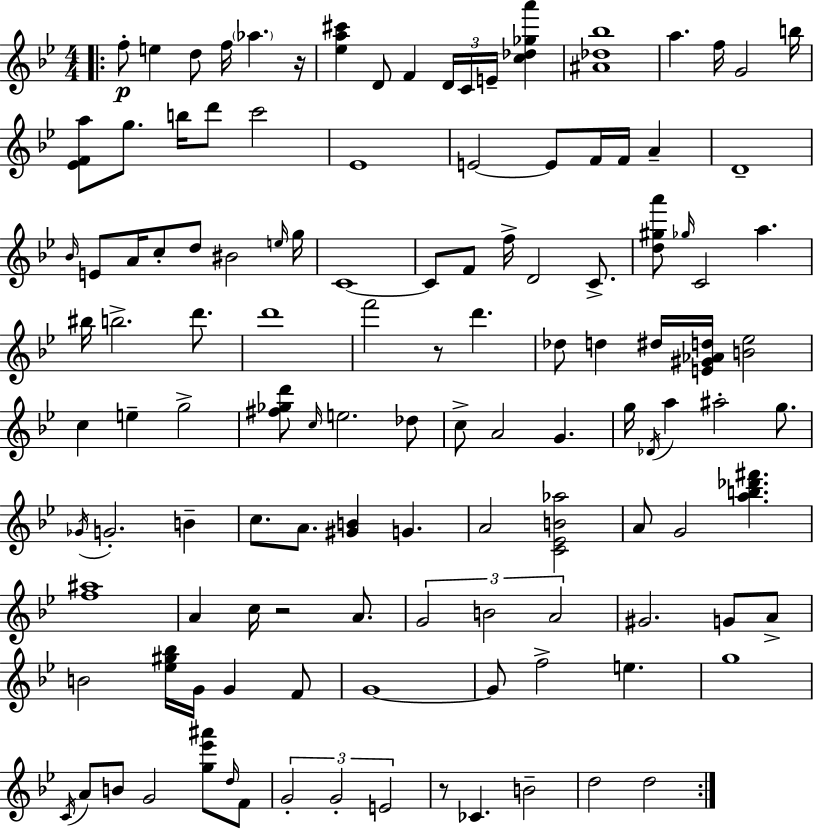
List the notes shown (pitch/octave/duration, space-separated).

F5/e E5/q D5/e F5/s Ab5/q. R/s [Eb5,A5,C#6]/q D4/e F4/q 3(D4/s C4/s E4/s) [C5,Db5,Gb5,A6]/q [A#4,Db5,Bb5]/w A5/q. F5/s G4/h B5/s [Eb4,F4,A5]/e G5/e. B5/s D6/e C6/h Eb4/w E4/h E4/e F4/s F4/s A4/q D4/w {Bb4/s} E4/e A4/s C5/e D5/e B#4/h {E5/s} G5/s C4/w C4/e F4/e F5/s D4/h C4/e. [D5,G#5,A6]/e {Gb5/s} C4/h A5/q. B#5/s B5/h. D6/e. D6/w F6/h R/e D6/q. Db5/e D5/q D#5/s [E4,G#4,Ab4,D5]/s [B4,Eb5]/h C5/q E5/q G5/h [F#5,Gb5,D6]/e {C5/s} E5/h. Db5/e C5/e A4/h G4/q. G5/s {Db4/s} A5/q A#5/h G5/e. {Gb4/s} G4/h. B4/q C5/e. A4/e. [G#4,B4]/q G4/q. A4/h [C4,Eb4,B4,Ab5]/h A4/e G4/h [A5,B5,Db6,F#6]/q. [F5,A#5]/w A4/q C5/s R/h A4/e. 3(G4/h B4/h A4/h) G#4/h. G4/e A4/e B4/h [Eb5,G#5,Bb5]/s G4/s G4/q F4/e G4/w G4/e F5/h E5/q. G5/w {C4/s} A4/e B4/e G4/h [G5,Eb6,A#6]/e {D5/s} F4/e 3(G4/h G4/h E4/h) R/e Cb4/q. B4/h D5/h D5/h